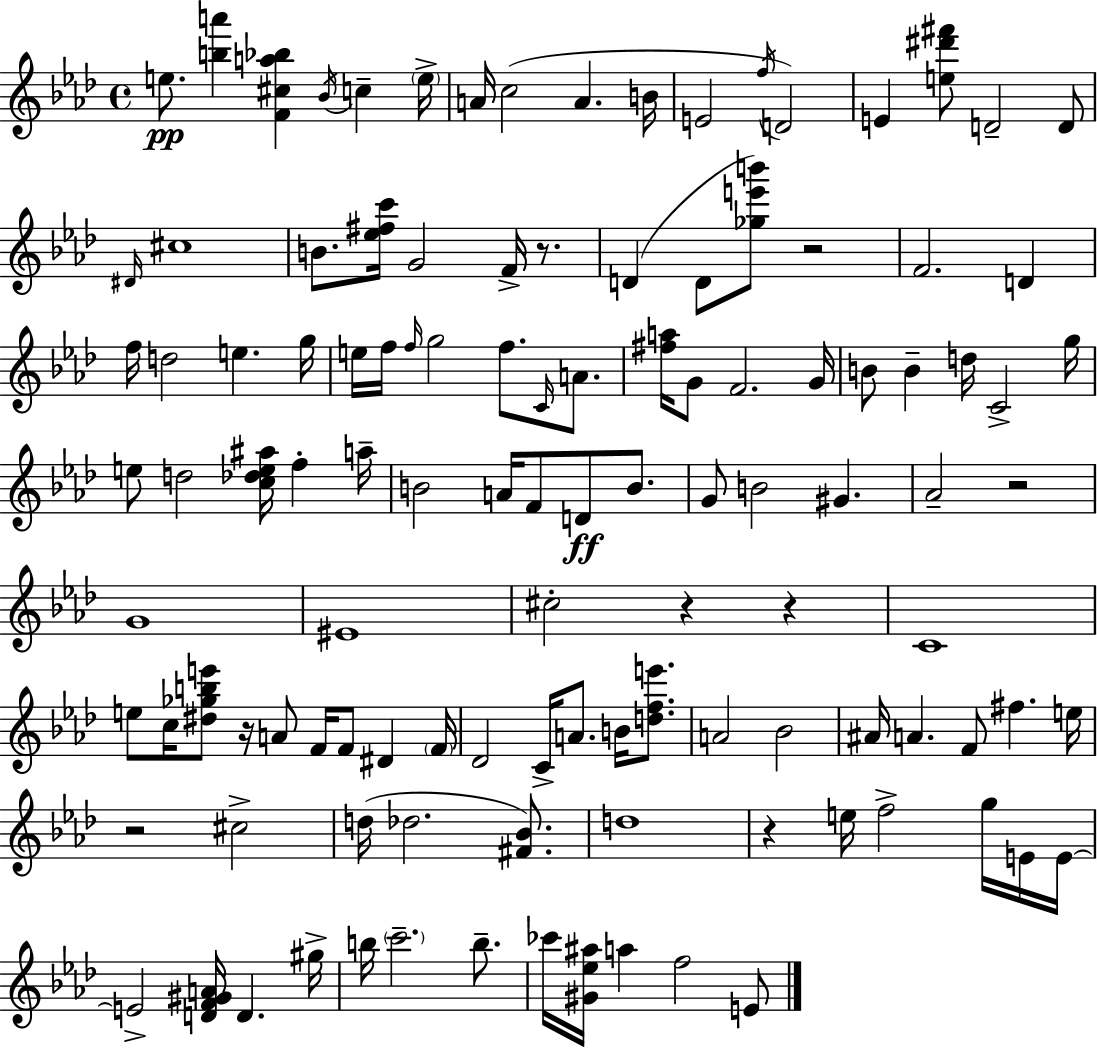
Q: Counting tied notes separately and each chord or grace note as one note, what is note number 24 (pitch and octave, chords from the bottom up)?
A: D4